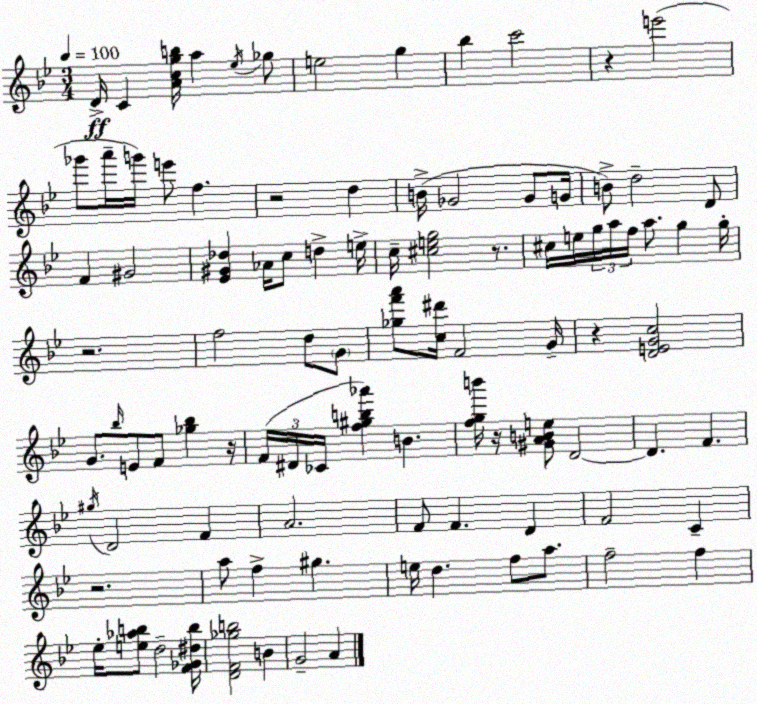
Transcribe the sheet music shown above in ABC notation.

X:1
T:
M:3/4
L:1/8
Q:1/4=100
K:Bb
!ff!!accent!D/2 C2 [Acg=b]/2 a2 {/e/2} _g | =e4 g2 | b2 c'4 | z2 (=e'4 |
_g' !tenuto!a'/2 =g'/2) =e' f3 | z4 d2 | (!accent!=B/2 _G4 _G =G/2 | !accent!=B) !tenuto!d4 D |
F2 ^G4 | [E^G_d]2 _A/2 c !accent!=d2 !accent!=e/2 | !tenuto!c/2 [^c=eg]4 z3/2 | ^c/2 =e/2 (3g/2 a/2 f/2 a3/2 g2 .g/2 |
z6 | f4 d G | [_gf'a'] [c^d']/2 F4 !tenuto!=G/2 | z2 [D=EGc]4 |
G3/2 {b/2} =E F [_gb]2 z/2 | (3(F/2 ^D/2 _C/2 [f^g=b_a']2) =B3 | [fg=b']/2 z/2 [^GA=B=e] D4- | D3 F3 |
{/^g/2} D4 F2 | A6 | F F3 D2 | F4 !tenuto!C2 |
z6 | a !accent!f2 ^g3 | =e/2 d3 f a3/2 | !tenuto!f4 f2 |
.e/2 [=e_a=b] !tenuto!d4 [F_G^d=b]/2 | [DF_g=b]4 =B2 | !tenuto!G4 A2 |]